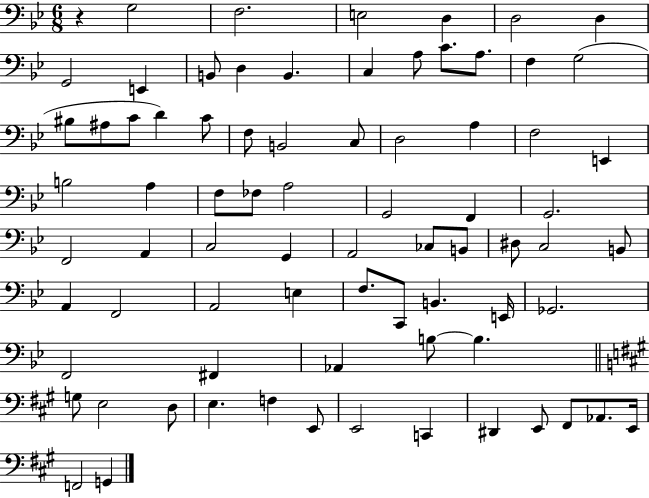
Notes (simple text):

R/q G3/h F3/h. E3/h D3/q D3/h D3/q G2/h E2/q B2/e D3/q B2/q. C3/q A3/e C4/e. A3/e. F3/q G3/h B#3/e A#3/e C4/e D4/q C4/e F3/e B2/h C3/e D3/h A3/q F3/h E2/q B3/h A3/q F3/e Fb3/e A3/h G2/h F2/q G2/h. F2/h A2/q C3/h G2/q A2/h Cb3/e B2/e D#3/e C3/h B2/e A2/q F2/h A2/h E3/q F3/e. C2/e B2/q. E2/s Gb2/h. F2/h F#2/q Ab2/q B3/e B3/q. G3/e E3/h D3/e E3/q. F3/q E2/e E2/h C2/q D#2/q E2/e F#2/e Ab2/e. E2/s F2/h G2/q